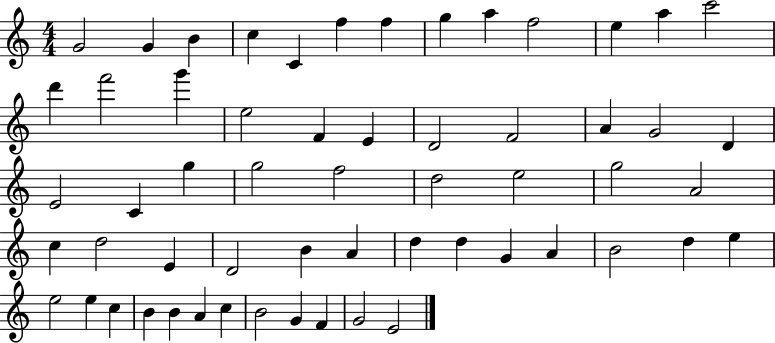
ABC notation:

X:1
T:
M:4/4
L:1/8
K:C
G4 G2 B2 | c2 C2 f2 f2 | g2 a2 f4 | e2 a2 c'4 |
d'2 f'4 g'2 | e4 F2 E2 | D4 F4 | A2 G4 D2 |
E4 C2 g2 | g4 f4 | d4 e4 | g4 A4 |
c2 d4 E2 | D4 B2 A2 | d2 d2 G2 A2 | B4 d2 e2 |
e4 e2 c2 | B2 B2 A2 c2 | B4 G2 F2 | G4 E4 |]